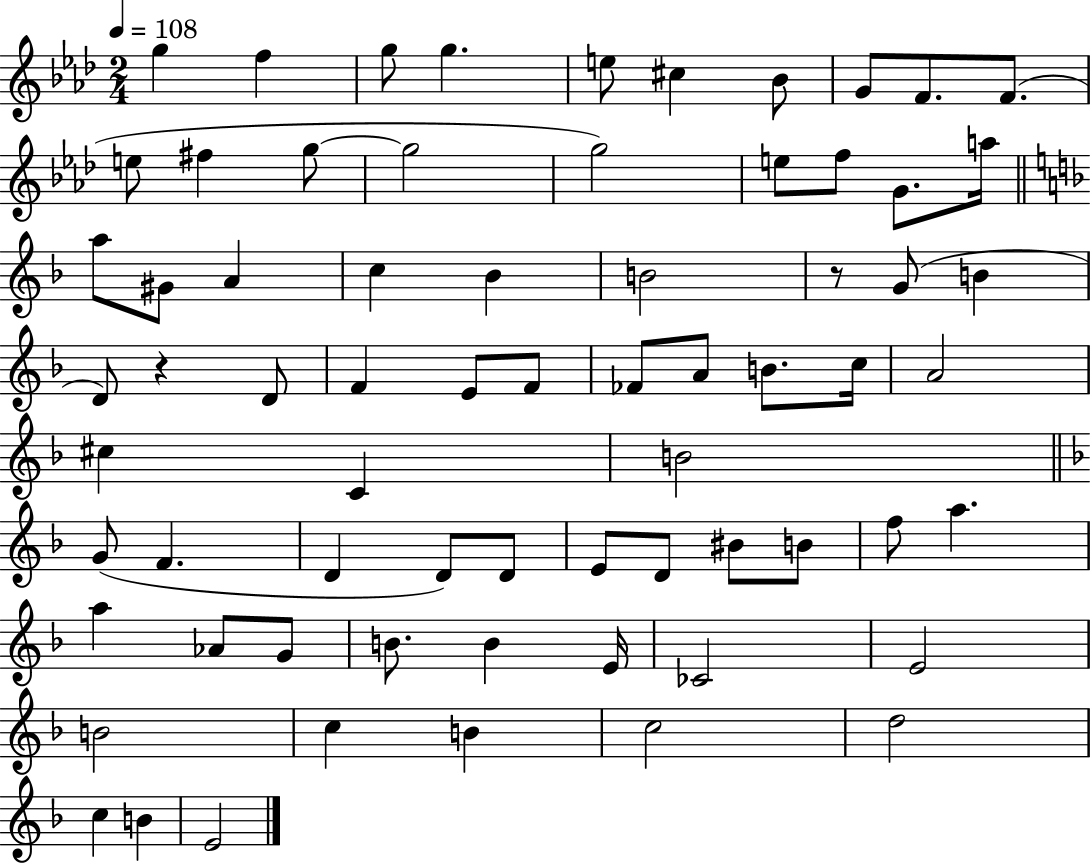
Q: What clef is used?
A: treble